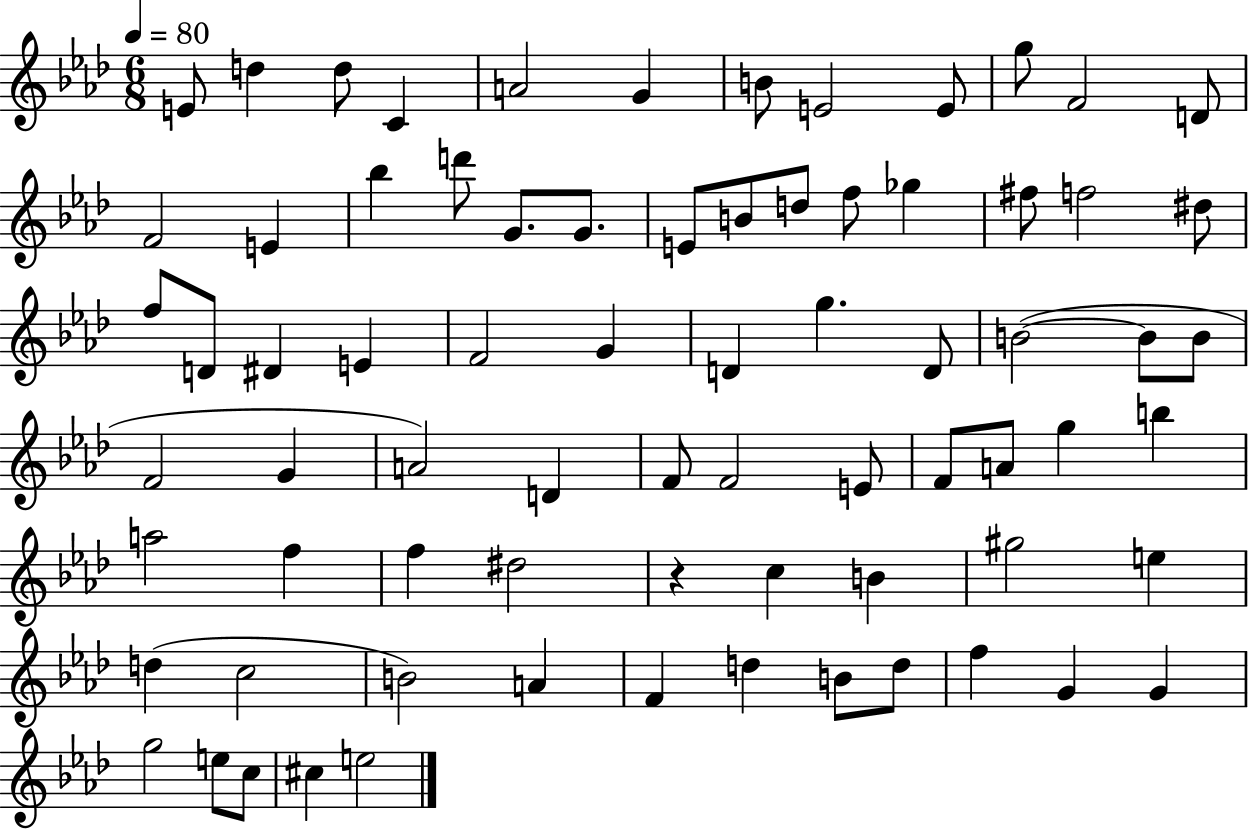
{
  \clef treble
  \numericTimeSignature
  \time 6/8
  \key aes \major
  \tempo 4 = 80
  e'8 d''4 d''8 c'4 | a'2 g'4 | b'8 e'2 e'8 | g''8 f'2 d'8 | \break f'2 e'4 | bes''4 d'''8 g'8. g'8. | e'8 b'8 d''8 f''8 ges''4 | fis''8 f''2 dis''8 | \break f''8 d'8 dis'4 e'4 | f'2 g'4 | d'4 g''4. d'8 | b'2~( b'8 b'8 | \break f'2 g'4 | a'2) d'4 | f'8 f'2 e'8 | f'8 a'8 g''4 b''4 | \break a''2 f''4 | f''4 dis''2 | r4 c''4 b'4 | gis''2 e''4 | \break d''4( c''2 | b'2) a'4 | f'4 d''4 b'8 d''8 | f''4 g'4 g'4 | \break g''2 e''8 c''8 | cis''4 e''2 | \bar "|."
}